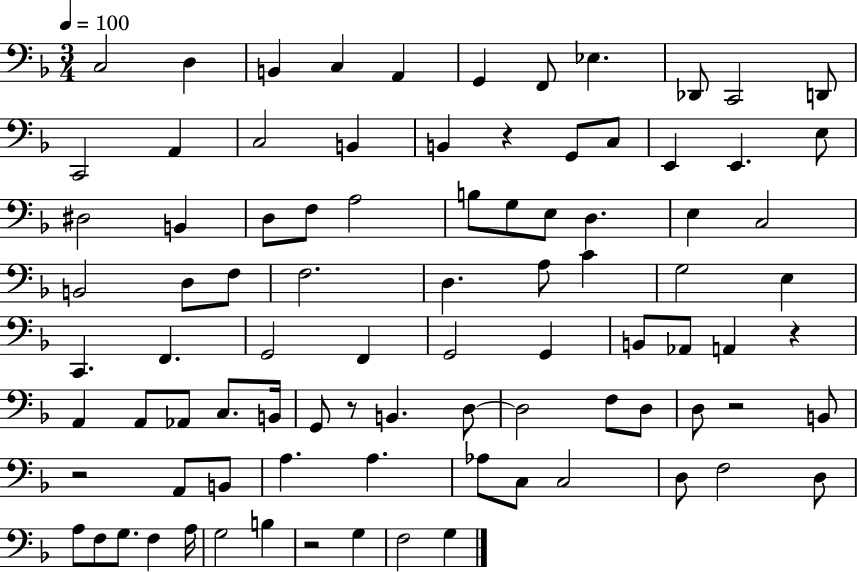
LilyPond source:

{
  \clef bass
  \numericTimeSignature
  \time 3/4
  \key f \major
  \tempo 4 = 100
  c2 d4 | b,4 c4 a,4 | g,4 f,8 ees4. | des,8 c,2 d,8 | \break c,2 a,4 | c2 b,4 | b,4 r4 g,8 c8 | e,4 e,4. e8 | \break dis2 b,4 | d8 f8 a2 | b8 g8 e8 d4. | e4 c2 | \break b,2 d8 f8 | f2. | d4. a8 c'4 | g2 e4 | \break c,4. f,4. | g,2 f,4 | g,2 g,4 | b,8 aes,8 a,4 r4 | \break a,4 a,8 aes,8 c8. b,16 | g,8 r8 b,4. d8~ | d2 f8 d8 | d8 r2 b,8 | \break r2 a,8 b,8 | a4. a4. | aes8 c8 c2 | d8 f2 d8 | \break a8 f8 g8. f4 a16 | g2 b4 | r2 g4 | f2 g4 | \break \bar "|."
}